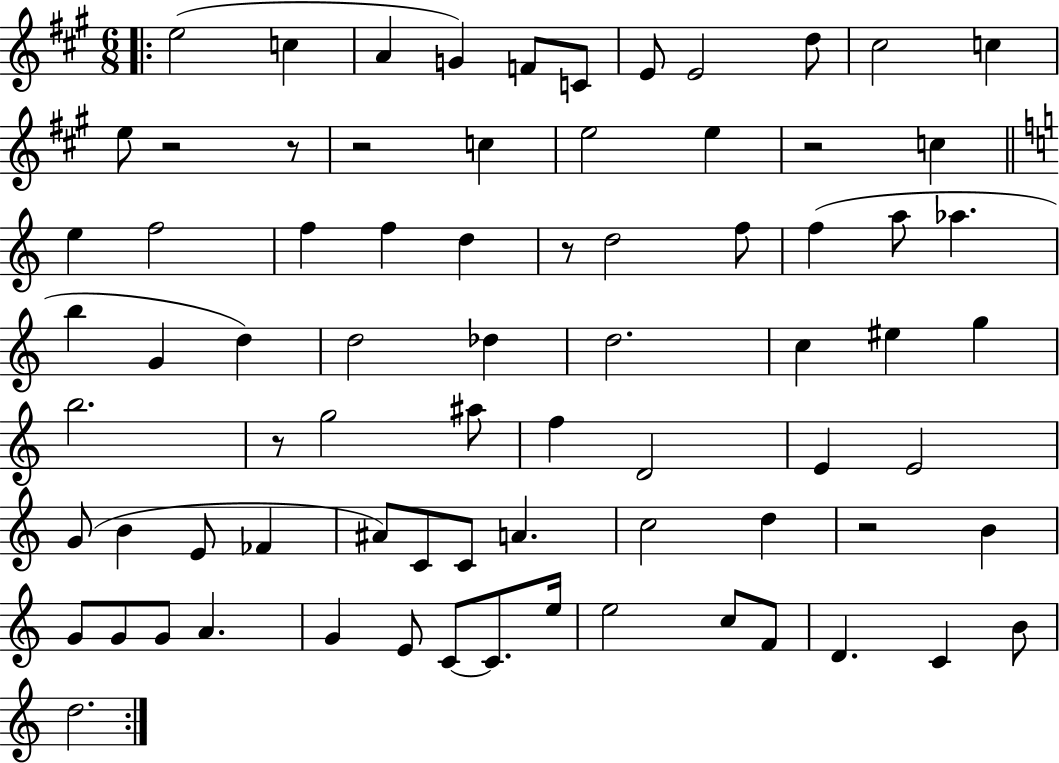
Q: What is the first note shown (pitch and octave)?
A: E5